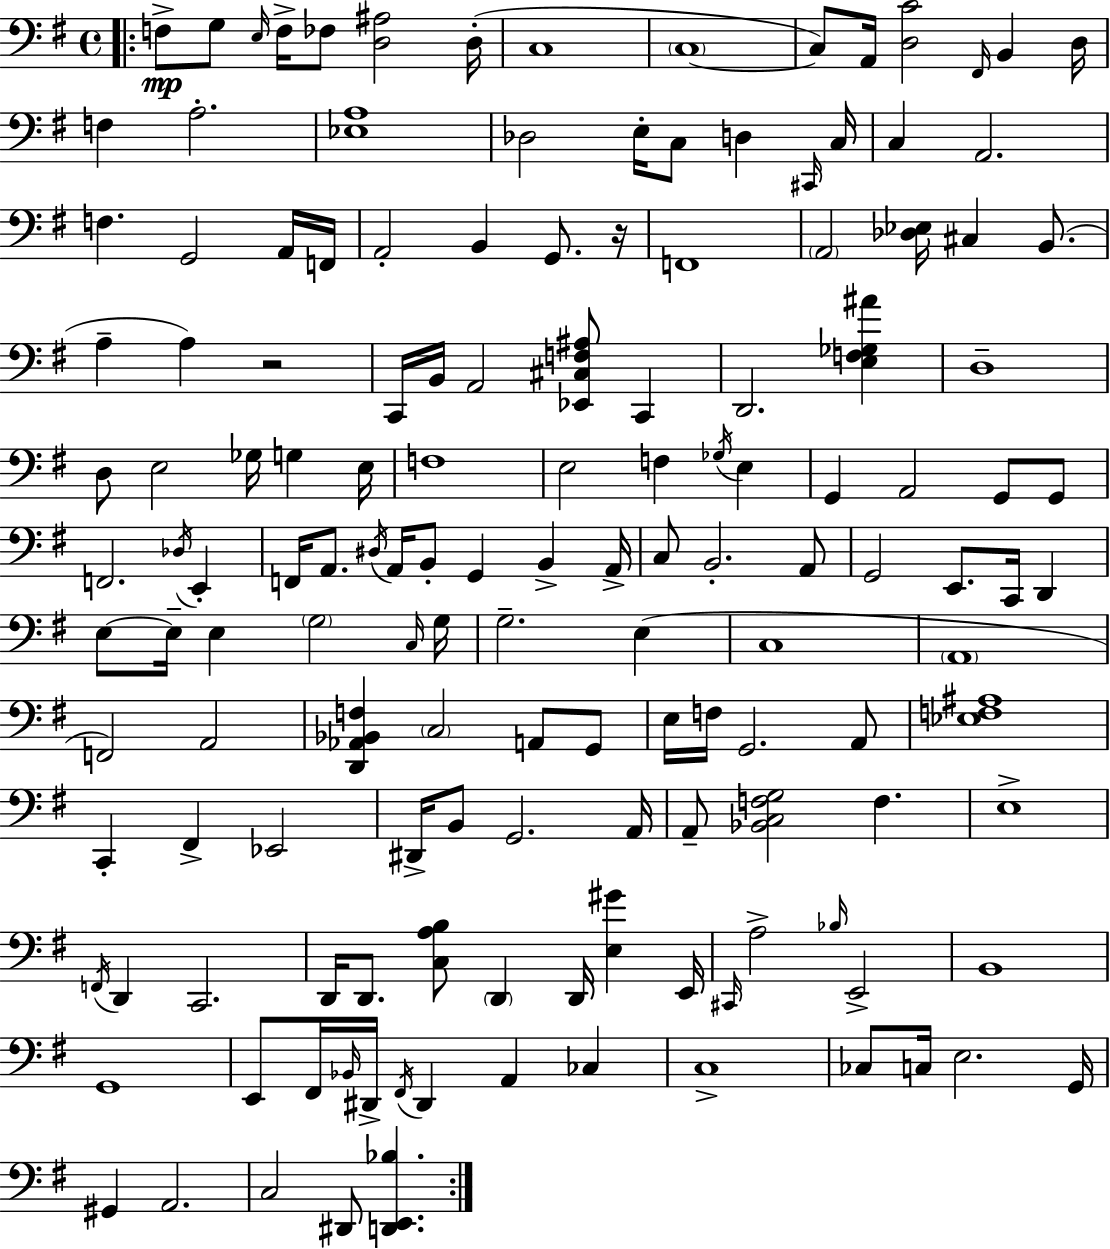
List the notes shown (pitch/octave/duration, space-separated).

F3/e G3/e {E3/s} F3/s Fb3/e [D3,A#3]/h D3/s C3/w C3/w C3/e A2/s [D3,C4]/h {F#2/s} B2/q D3/s F3/q A3/h. [Eb3,A3]/w Db3/h E3/s C3/e D3/q {C#2/s} C3/s C3/q A2/h. F3/q. G2/h A2/s F2/s A2/h B2/q G2/e. R/s F2/w A2/h [Db3,Eb3]/s C#3/q B2/e. A3/q A3/q R/h C2/s B2/s A2/h [Eb2,C#3,F3,A#3]/e C2/q D2/h. [E3,F3,Gb3,A#4]/q D3/w D3/e E3/h Gb3/s G3/q E3/s F3/w E3/h F3/q {Gb3/s} E3/q G2/q A2/h G2/e G2/e F2/h. {Db3/s} E2/q F2/s A2/e. {D#3/s} A2/s B2/e G2/q B2/q A2/s C3/e B2/h. A2/e G2/h E2/e. C2/s D2/q E3/e E3/s E3/q G3/h {C3/s} G3/s G3/h. E3/q C3/w A2/w F2/h A2/h [D2,Ab2,Bb2,F3]/q C3/h A2/e G2/e E3/s F3/s G2/h. A2/e [Eb3,F3,A#3]/w C2/q F#2/q Eb2/h D#2/s B2/e G2/h. A2/s A2/e [Bb2,C3,F3,G3]/h F3/q. E3/w {F2/s} D2/q C2/h. D2/s D2/e. [C3,A3,B3]/e D2/q D2/s [E3,G#4]/q E2/s {C#2/s} A3/h {Bb3/s} E2/h B2/w G2/w E2/e F#2/s {Bb2/s} D#2/s {F#2/s} D#2/q A2/q Cb3/q C3/w Cb3/e C3/s E3/h. G2/s G#2/q A2/h. C3/h D#2/e [D2,E2,Bb3]/q.